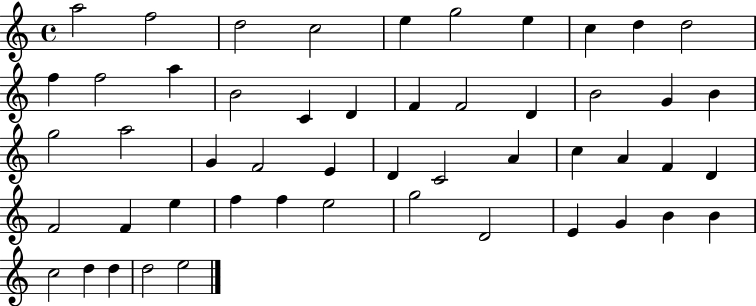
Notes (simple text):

A5/h F5/h D5/h C5/h E5/q G5/h E5/q C5/q D5/q D5/h F5/q F5/h A5/q B4/h C4/q D4/q F4/q F4/h D4/q B4/h G4/q B4/q G5/h A5/h G4/q F4/h E4/q D4/q C4/h A4/q C5/q A4/q F4/q D4/q F4/h F4/q E5/q F5/q F5/q E5/h G5/h D4/h E4/q G4/q B4/q B4/q C5/h D5/q D5/q D5/h E5/h